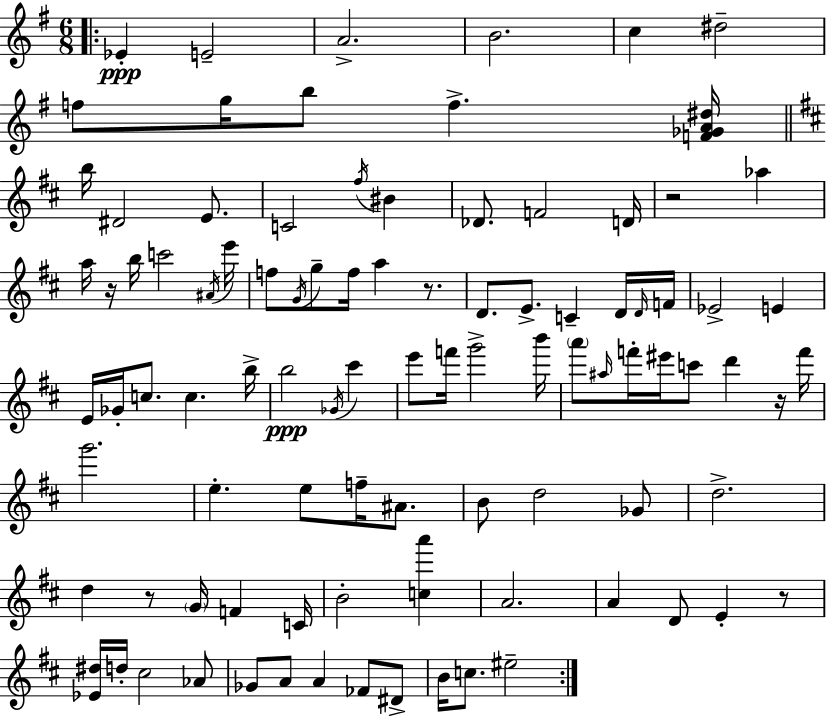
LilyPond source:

{
  \clef treble
  \numericTimeSignature
  \time 6/8
  \key g \major
  \repeat volta 2 { \bar ".|:" ees'4-.\ppp e'2-- | a'2.-> | b'2. | c''4 dis''2-- | \break f''8 g''16 b''8 f''4.-> <f' ges' a' dis''>16 | \bar "||" \break \key b \minor b''16 dis'2 e'8. | c'2 \acciaccatura { fis''16 } bis'4 | des'8. f'2 d'16 | r2 aes''4 | \break a''16 r16 b''16 c'''2 \acciaccatura { ais'16 } e'''16 | f''8 \acciaccatura { g'16 } g''8-- f''16 a''4 r8. | d'8. e'8.-> c'4-- d'16 \grace { d'16 } f'16 | ees'2-> e'4 | \break e'16 ges'16-. c''8. c''4. b''16-> | b''2\ppp \acciaccatura { ges'16 } cis'''4 | e'''8 f'''16 g'''2-> b'''16 | \parenthesize a'''8 \grace { ais''16 } f'''16-. eis'''16 c'''8 d'''4 r16 f'''16 | \break g'''2. | e''4.-. e''8 f''16-- ais'8. | b'8 d''2 ges'8 | d''2.-> | \break d''4 r8 \parenthesize g'16 f'4 c'16 | b'2-. <c'' a'''>4 | a'2. | a'4 d'8 e'4-. r8 | \break <ees' dis''>16 d''16-. cis''2 aes'8 | ges'8 a'8 a'4 fes'8 dis'8-> | b'16 c''8. eis''2-- | }
}